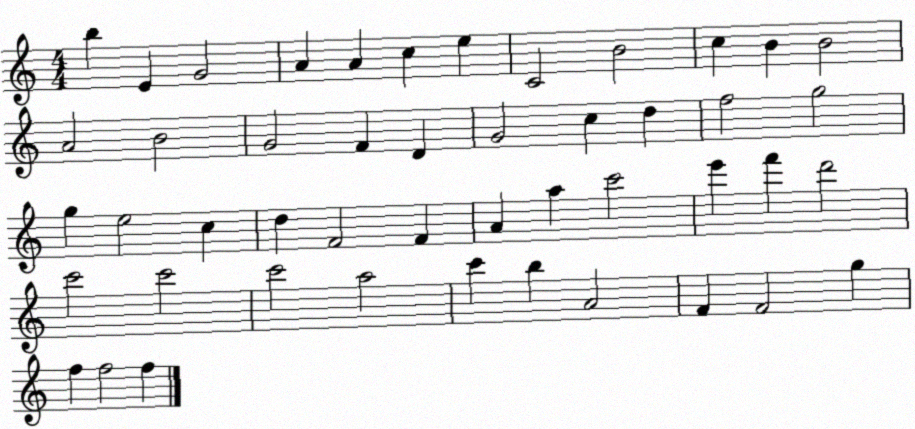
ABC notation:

X:1
T:
M:4/4
L:1/8
K:C
b2 E2 G4 | A2 A2 c2 e2 | C4 B4 | c2 B2 B4 |
A4 B4 | G4 F2 D2 | G4 c2 d2 | f4 g4 |
g2 e4 c2 | d2 F4 F2 | A2 a2 c'4 | e'2 f'2 d'4 |
c'4 c'4 | c'4 a4 | c'2 b2 A4 | F2 F4 g2 |
f2 f4 f2 |]